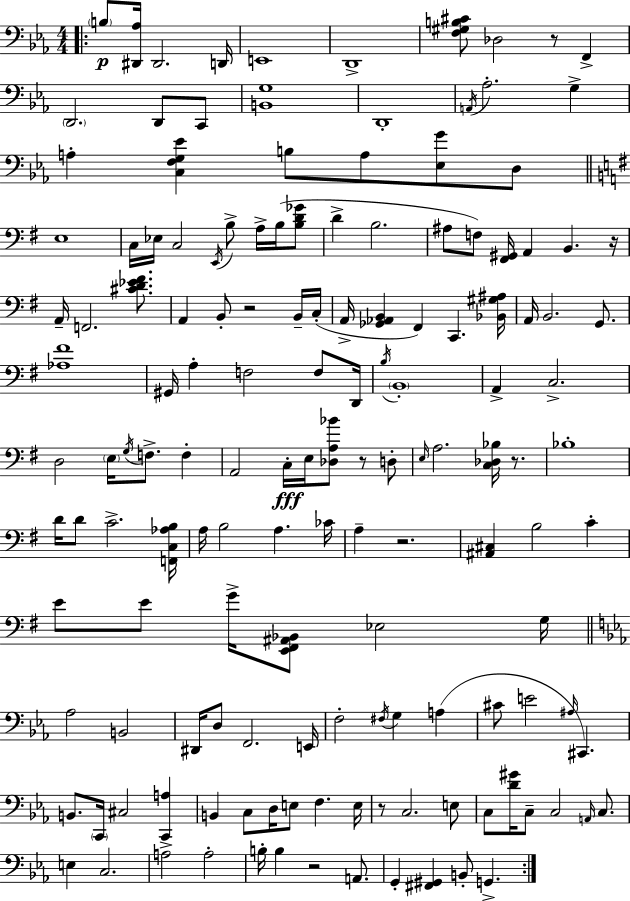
B3/e [D#2,Ab3]/s D#2/h. D2/s E2/w D2/w [F3,G#3,B3,C#4]/e Db3/h R/e F2/q D2/h. D2/e C2/e [B2,G3]/w D2/w {A2/s} Ab3/h. G3/q A3/q [C3,F3,G3,Eb4]/q B3/e A3/e [Eb3,G4]/e D3/e E3/w C3/s Eb3/s C3/h {E2/s} B3/e A3/s B3/s [B3,D4,Gb4]/e D4/q B3/h. A#3/e F3/e [F#2,G#2]/s A2/q B2/q. R/s A2/s F2/h. [C#4,D4,Eb4,F#4]/e. A2/q B2/e R/h B2/s C3/s A2/s [Gb2,Ab2,B2]/q F#2/q C2/q. [Bb2,G#3,A#3]/s A2/s B2/h. G2/e. [Ab3,F#4]/w G#2/s A3/q F3/h F3/e D2/s {B3/s} B2/w A2/q C3/h. D3/h E3/s {G3/s} F3/e. F3/q A2/h C3/s E3/s [Db3,A3,Bb4]/e R/e D3/e {E3/s} A3/h. [C3,Db3,Bb3]/s R/e. Bb3/w D4/s D4/e C4/h. [F2,C3,Ab3,B3]/s A3/s B3/h A3/q. Cb4/s A3/q R/h. [A#2,C#3]/q B3/h C4/q E4/e E4/e G4/s [E2,F#2,A#2,Bb2]/e Eb3/h G3/s Ab3/h B2/h D#2/s D3/e F2/h. E2/s F3/h {F#3/s} G3/q A3/q C#4/e E4/h {A#3/s} C#2/q. B2/e. C2/s C#3/h [C2,A3]/q B2/q C3/e D3/s E3/e F3/q. E3/s R/e C3/h. E3/e C3/e [D4,G#4]/s C3/e C3/h {A2/s} C3/e. E3/q C3/h. A3/h A3/h B3/s B3/q R/h A2/e. G2/q [F#2,G#2]/q B2/e G2/q.